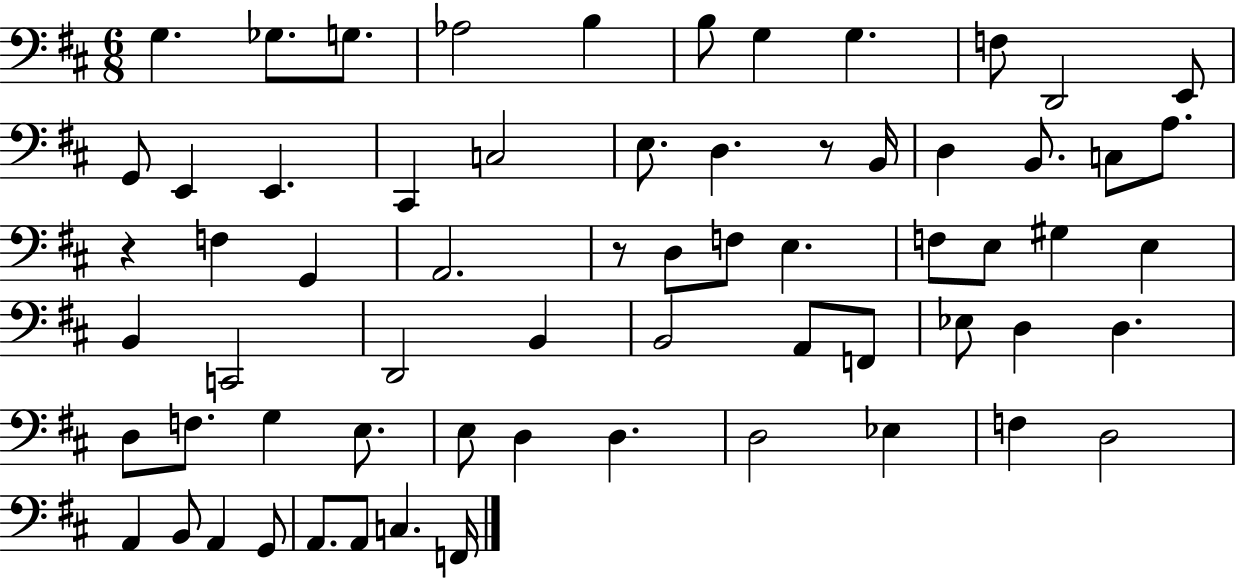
G3/q. Gb3/e. G3/e. Ab3/h B3/q B3/e G3/q G3/q. F3/e D2/h E2/e G2/e E2/q E2/q. C#2/q C3/h E3/e. D3/q. R/e B2/s D3/q B2/e. C3/e A3/e. R/q F3/q G2/q A2/h. R/e D3/e F3/e E3/q. F3/e E3/e G#3/q E3/q B2/q C2/h D2/h B2/q B2/h A2/e F2/e Eb3/e D3/q D3/q. D3/e F3/e. G3/q E3/e. E3/e D3/q D3/q. D3/h Eb3/q F3/q D3/h A2/q B2/e A2/q G2/e A2/e. A2/e C3/q. F2/s